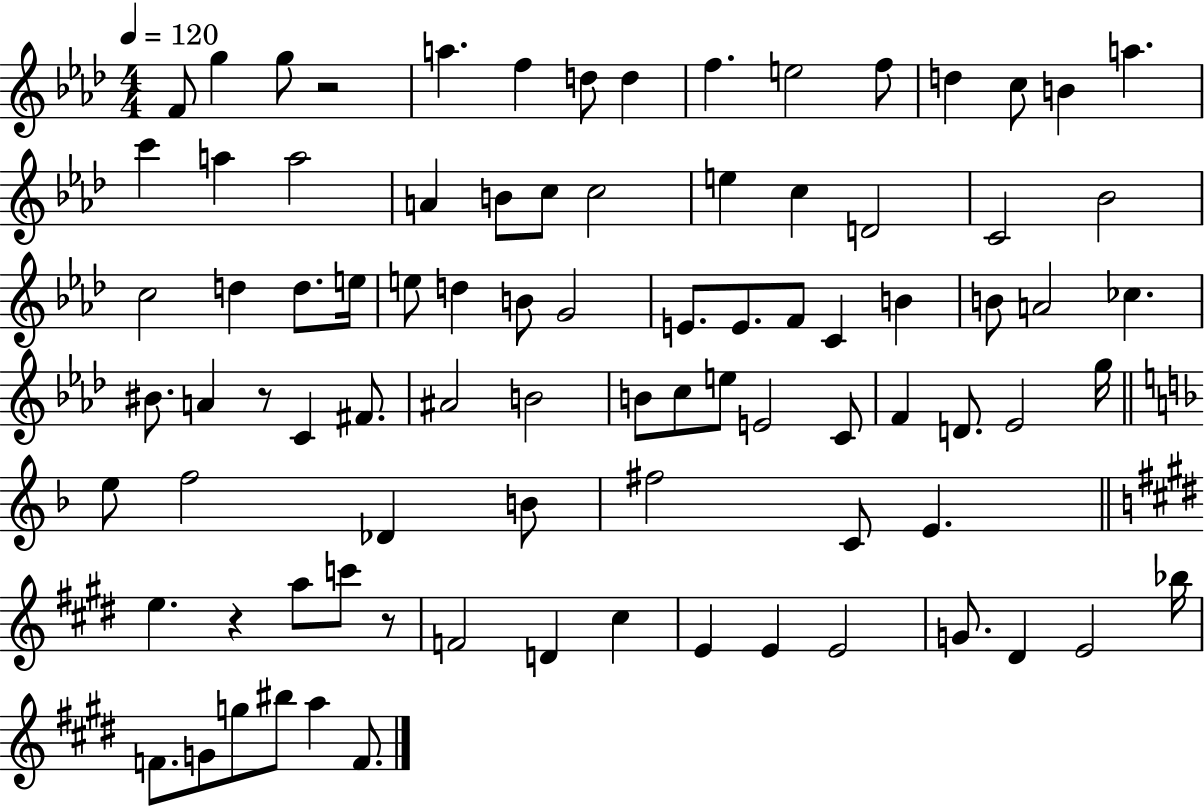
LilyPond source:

{
  \clef treble
  \numericTimeSignature
  \time 4/4
  \key aes \major
  \tempo 4 = 120
  f'8 g''4 g''8 r2 | a''4. f''4 d''8 d''4 | f''4. e''2 f''8 | d''4 c''8 b'4 a''4. | \break c'''4 a''4 a''2 | a'4 b'8 c''8 c''2 | e''4 c''4 d'2 | c'2 bes'2 | \break c''2 d''4 d''8. e''16 | e''8 d''4 b'8 g'2 | e'8. e'8. f'8 c'4 b'4 | b'8 a'2 ces''4. | \break bis'8. a'4 r8 c'4 fis'8. | ais'2 b'2 | b'8 c''8 e''8 e'2 c'8 | f'4 d'8. ees'2 g''16 | \break \bar "||" \break \key f \major e''8 f''2 des'4 b'8 | fis''2 c'8 e'4. | \bar "||" \break \key e \major e''4. r4 a''8 c'''8 r8 | f'2 d'4 cis''4 | e'4 e'4 e'2 | g'8. dis'4 e'2 bes''16 | \break f'8. g'8 g''8 bis''8 a''4 f'8. | \bar "|."
}